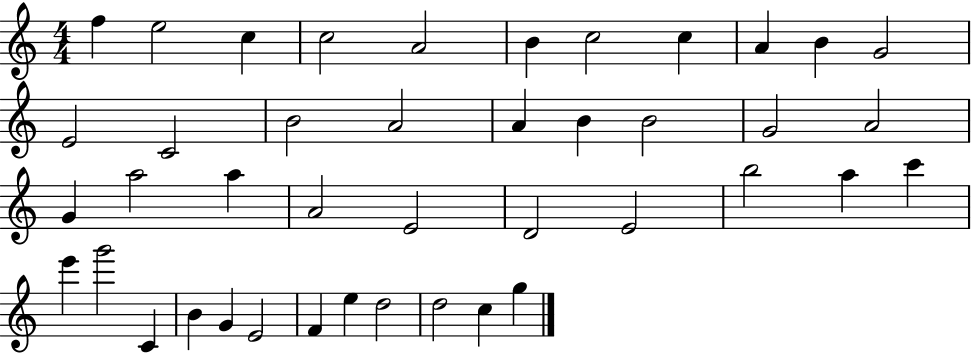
{
  \clef treble
  \numericTimeSignature
  \time 4/4
  \key c \major
  f''4 e''2 c''4 | c''2 a'2 | b'4 c''2 c''4 | a'4 b'4 g'2 | \break e'2 c'2 | b'2 a'2 | a'4 b'4 b'2 | g'2 a'2 | \break g'4 a''2 a''4 | a'2 e'2 | d'2 e'2 | b''2 a''4 c'''4 | \break e'''4 g'''2 c'4 | b'4 g'4 e'2 | f'4 e''4 d''2 | d''2 c''4 g''4 | \break \bar "|."
}